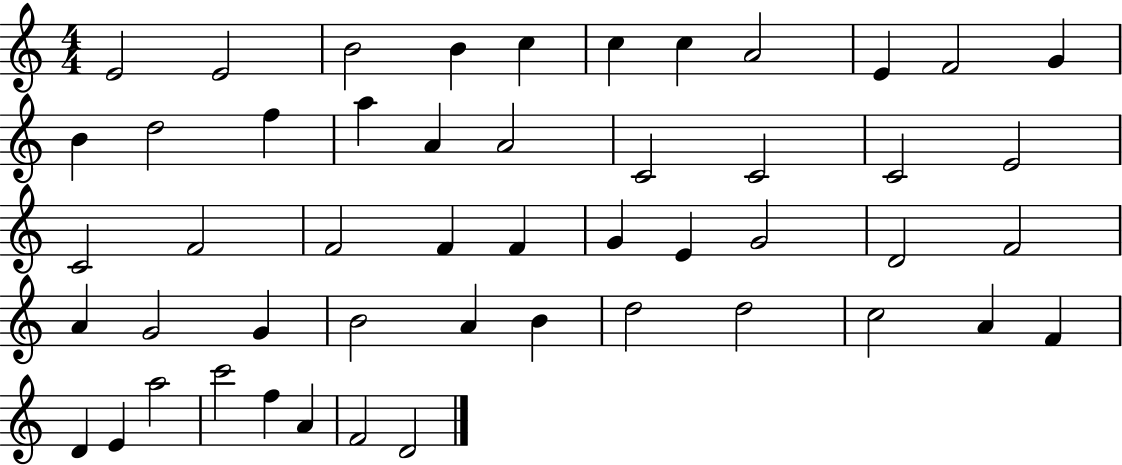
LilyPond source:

{
  \clef treble
  \numericTimeSignature
  \time 4/4
  \key c \major
  e'2 e'2 | b'2 b'4 c''4 | c''4 c''4 a'2 | e'4 f'2 g'4 | \break b'4 d''2 f''4 | a''4 a'4 a'2 | c'2 c'2 | c'2 e'2 | \break c'2 f'2 | f'2 f'4 f'4 | g'4 e'4 g'2 | d'2 f'2 | \break a'4 g'2 g'4 | b'2 a'4 b'4 | d''2 d''2 | c''2 a'4 f'4 | \break d'4 e'4 a''2 | c'''2 f''4 a'4 | f'2 d'2 | \bar "|."
}